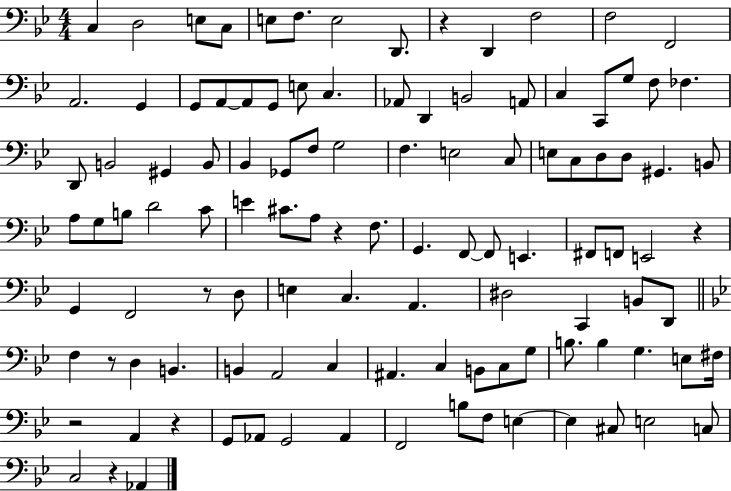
{
  \clef bass
  \numericTimeSignature
  \time 4/4
  \key bes \major
  c4 d2 e8 c8 | e8 f8. e2 d,8. | r4 d,4 f2 | f2 f,2 | \break a,2. g,4 | g,8 a,8~ a,8 g,8 e8 c4. | aes,8 d,4 b,2 a,8 | c4 c,8 g8 f8 fes4. | \break d,8 b,2 gis,4 b,8 | bes,4 ges,8 f8 g2 | f4. e2 c8 | e8 c8 d8 d8 gis,4. b,8 | \break a8 g8 b8 d'2 c'8 | e'4 cis'8. a8 r4 f8. | g,4. f,8~ f,8 e,4. | fis,8 f,8 e,2 r4 | \break g,4 f,2 r8 d8 | e4 c4. a,4. | dis2 c,4 b,8 d,8 | \bar "||" \break \key g \minor f4 r8 d4 b,4. | b,4 a,2 c4 | ais,4. c4 b,8 c8 g8 | b8. b4 g4. e8 fis16 | \break r2 a,4 r4 | g,8 aes,8 g,2 aes,4 | f,2 b8 f8 e4~ | e4 cis8 e2 c8 | \break c2 r4 aes,4 | \bar "|."
}